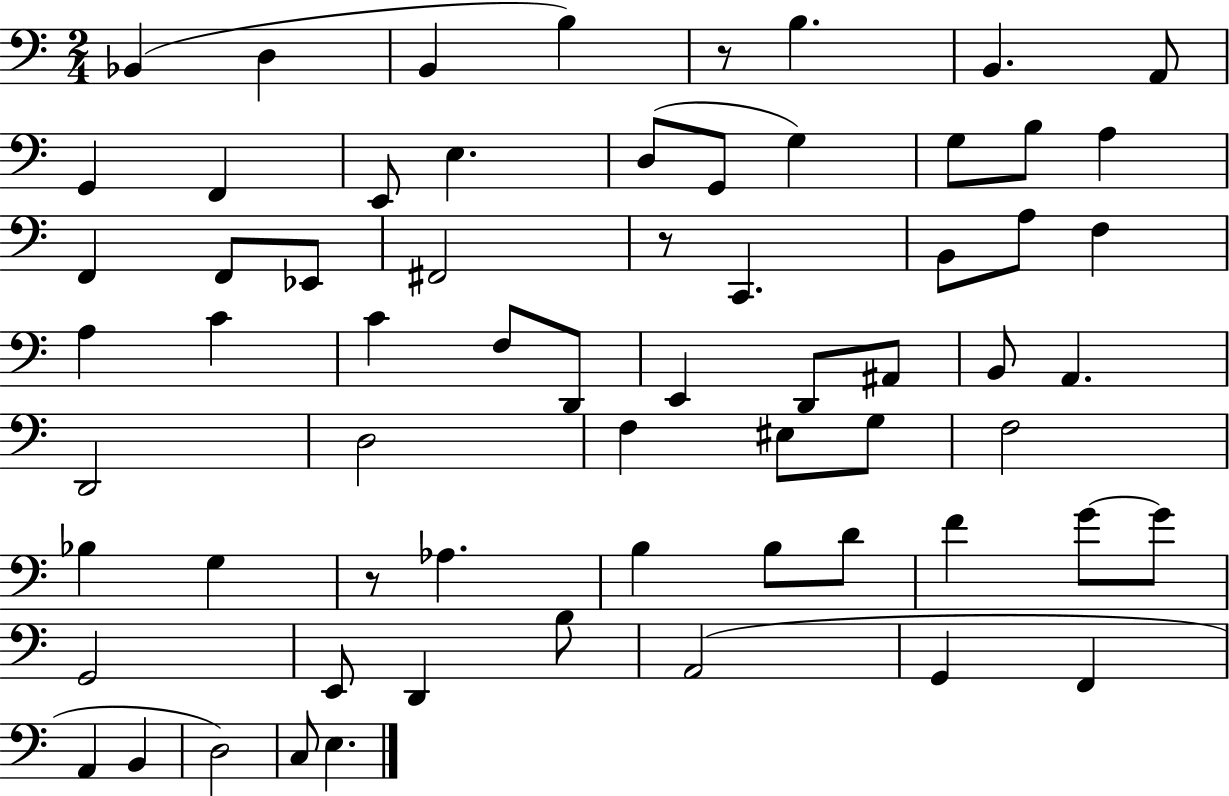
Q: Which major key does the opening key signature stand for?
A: C major